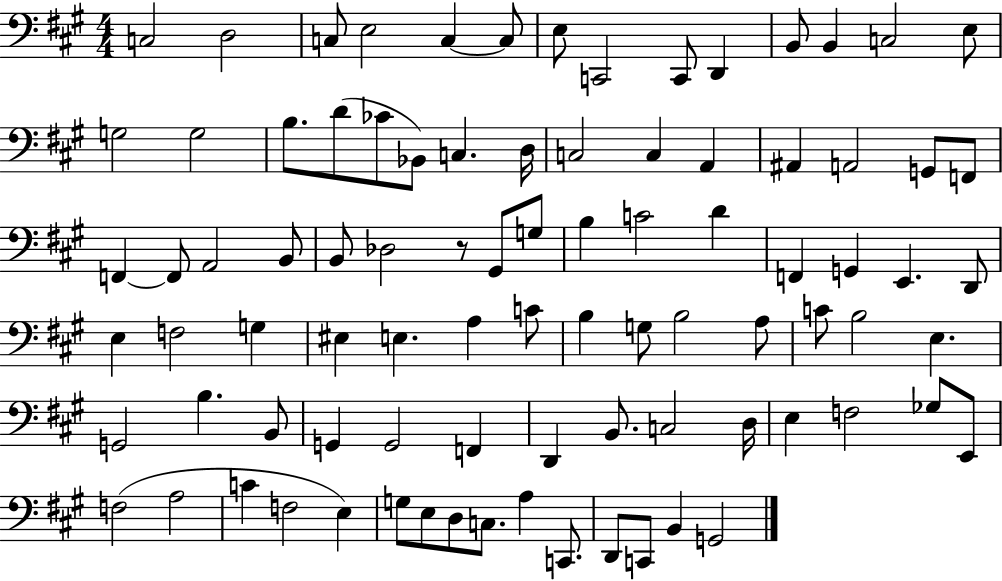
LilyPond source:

{
  \clef bass
  \numericTimeSignature
  \time 4/4
  \key a \major
  c2 d2 | c8 e2 c4~ c8 | e8 c,2 c,8 d,4 | b,8 b,4 c2 e8 | \break g2 g2 | b8. d'8( ces'8 bes,8) c4. d16 | c2 c4 a,4 | ais,4 a,2 g,8 f,8 | \break f,4~ f,8 a,2 b,8 | b,8 des2 r8 gis,8 g8 | b4 c'2 d'4 | f,4 g,4 e,4. d,8 | \break e4 f2 g4 | eis4 e4. a4 c'8 | b4 g8 b2 a8 | c'8 b2 e4. | \break g,2 b4. b,8 | g,4 g,2 f,4 | d,4 b,8. c2 d16 | e4 f2 ges8 e,8 | \break f2( a2 | c'4 f2 e4) | g8 e8 d8 c8. a4 c,8. | d,8 c,8 b,4 g,2 | \break \bar "|."
}